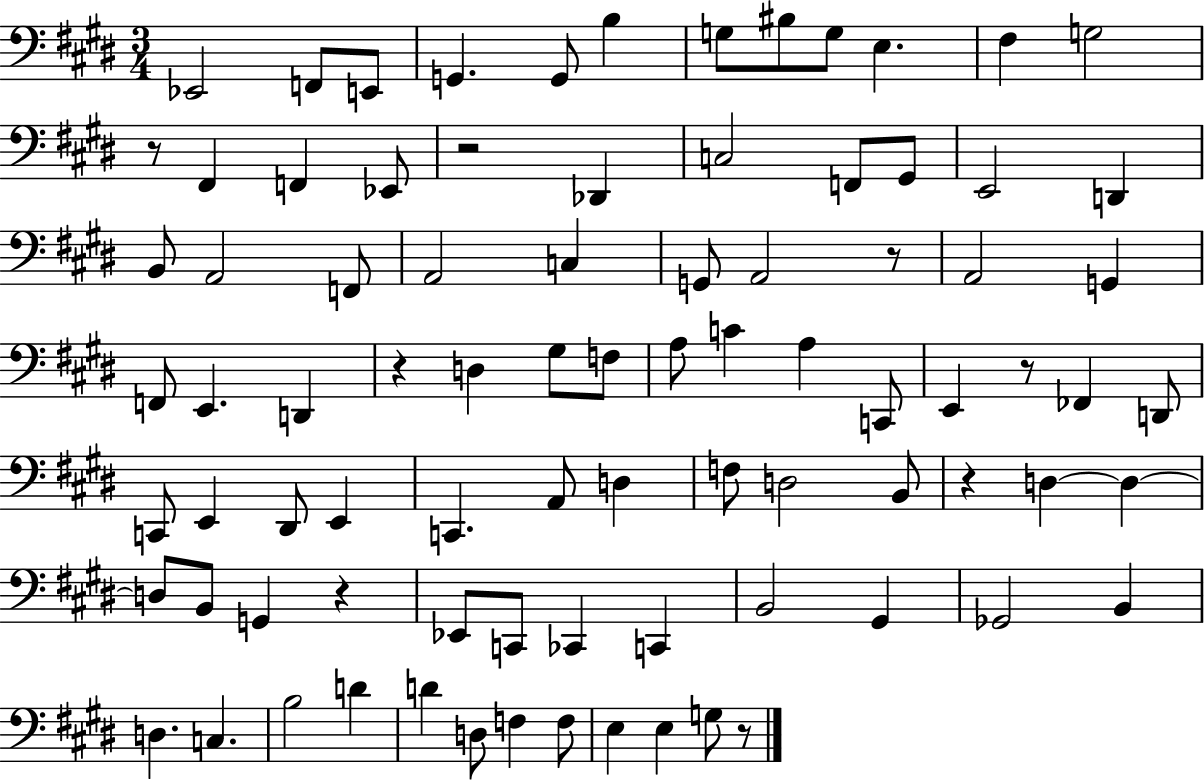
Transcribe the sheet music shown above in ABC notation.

X:1
T:
M:3/4
L:1/8
K:E clef=bass
_E,,4 =F,, =E,, | =G,,3 =G,, B,2 | =G, ^B, =G, E,3 | F,2 =G,4 |
z F,,2 =F,,2 _E,, | z4 _D,,2 | =C,4 =F,, G,, | E,,4 =D,,2 |
B,, A,,4 =F,, | A,,4 =C,2 | =G,, A,,4 z | A,,4 =G,,2 |
=F,, E,,3 =D,,2 | z2 =D,2 G, =F, | A, =C2 A,2 =C,, | E,,2 z _F,,2 =D,, |
=C,, E,,2 D,, E,,2 | =C,,3 A,, =D,2 | =F, =D,4 B,, | z2 =D,2- =D,2- |
=D, B,, =G,,2 z2 | _E,, =C,, _C,,2 =C,,2 | B,,4 G,,2 | _G,,4 B,,2 |
=D,3 =C,3 | B,4 =D2 | =D2 =D, =F,2 =F, | E,2 E,2 =G, z |]